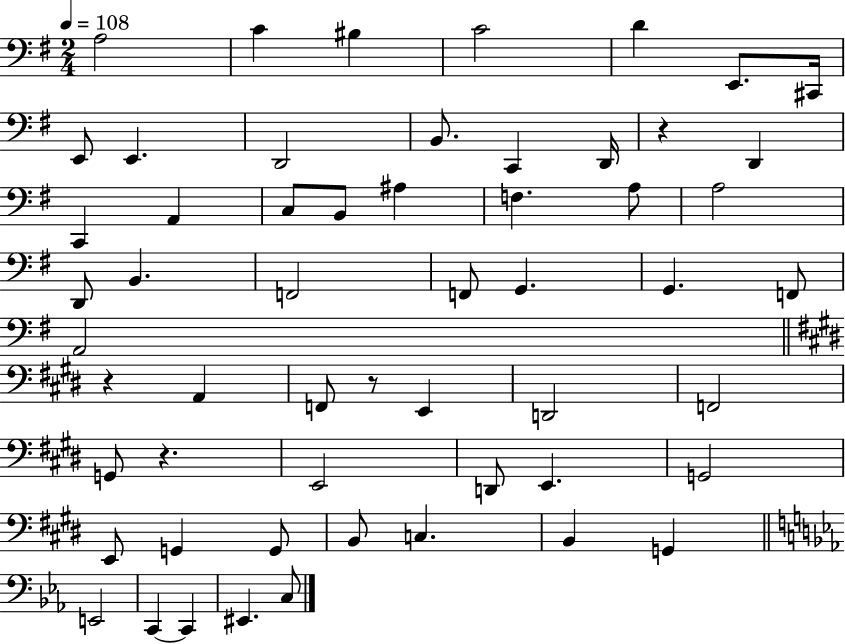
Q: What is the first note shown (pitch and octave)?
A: A3